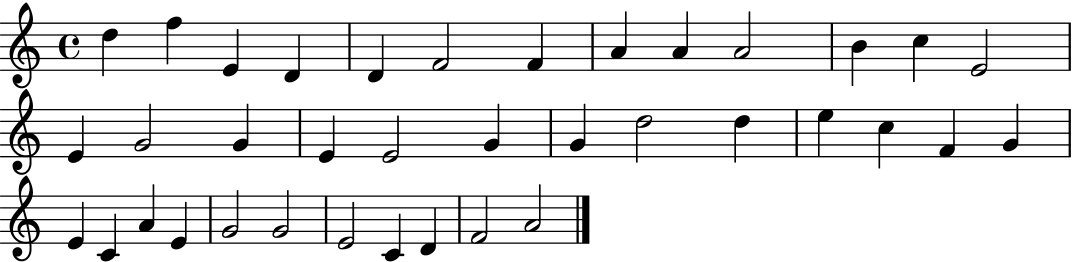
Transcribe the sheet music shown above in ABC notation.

X:1
T:
M:C
L:1/8
K:C
d2 f2 E2 D2 | D2 F4 F2 | A2 A2 A4 | B2 c2 E4 |
E2 G4 G2 | E2 E4 G2 | G2 d4 d2 | e2 c2 F2 G2 |
E2 C2 A2 E2 | G4 G4 | E4 C2 D2 | F4 A4 |]